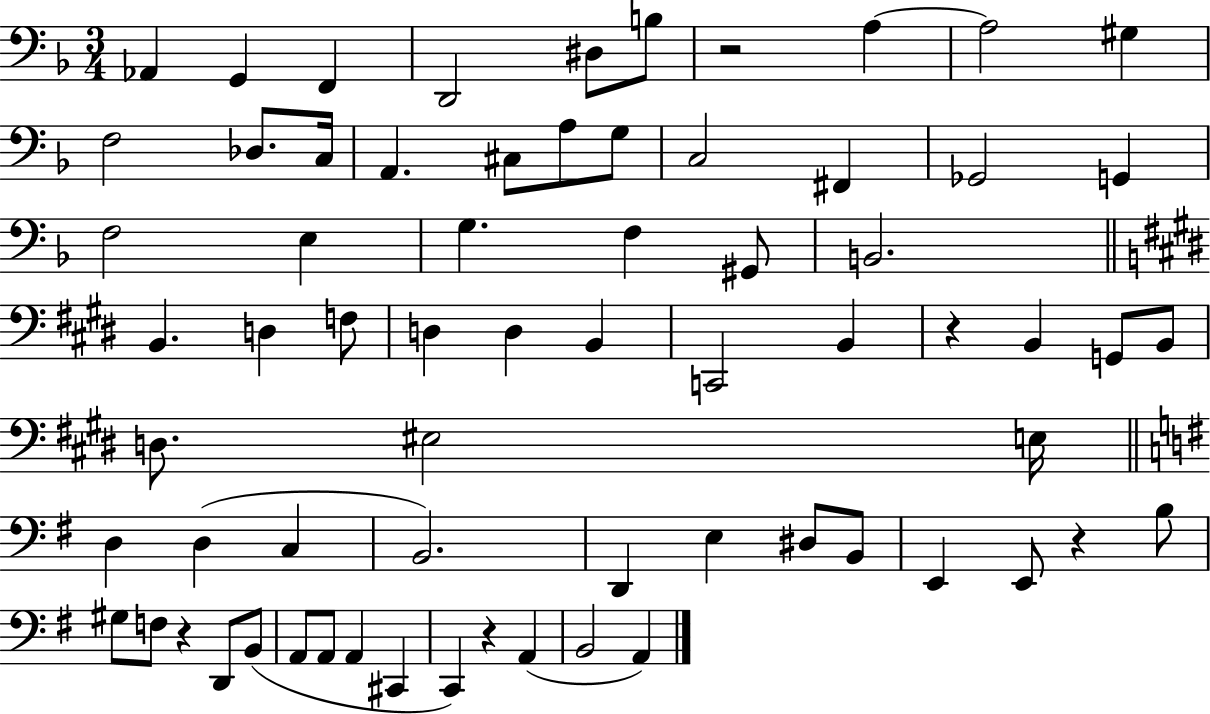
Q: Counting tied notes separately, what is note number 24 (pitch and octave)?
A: F3